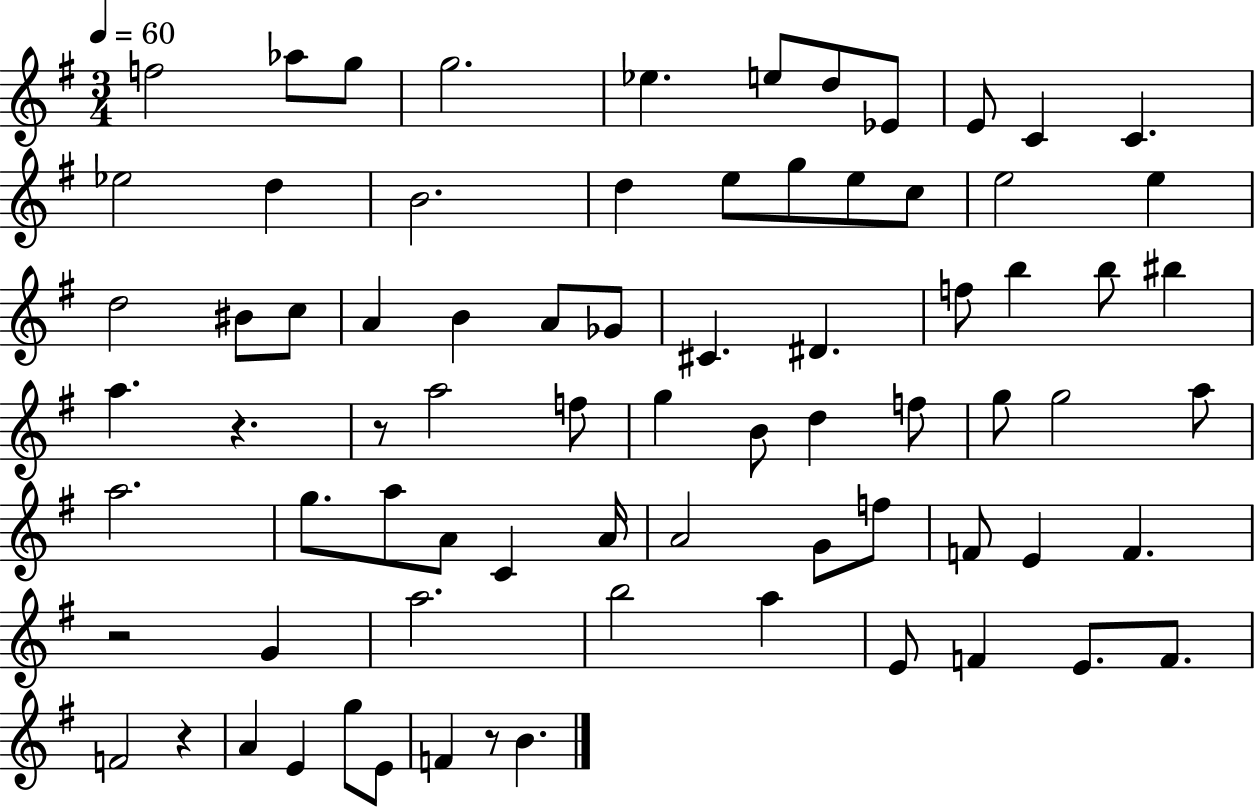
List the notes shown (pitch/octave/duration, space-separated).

F5/h Ab5/e G5/e G5/h. Eb5/q. E5/e D5/e Eb4/e E4/e C4/q C4/q. Eb5/h D5/q B4/h. D5/q E5/e G5/e E5/e C5/e E5/h E5/q D5/h B#4/e C5/e A4/q B4/q A4/e Gb4/e C#4/q. D#4/q. F5/e B5/q B5/e B#5/q A5/q. R/q. R/e A5/h F5/e G5/q B4/e D5/q F5/e G5/e G5/h A5/e A5/h. G5/e. A5/e A4/e C4/q A4/s A4/h G4/e F5/e F4/e E4/q F4/q. R/h G4/q A5/h. B5/h A5/q E4/e F4/q E4/e. F4/e. F4/h R/q A4/q E4/q G5/e E4/e F4/q R/e B4/q.